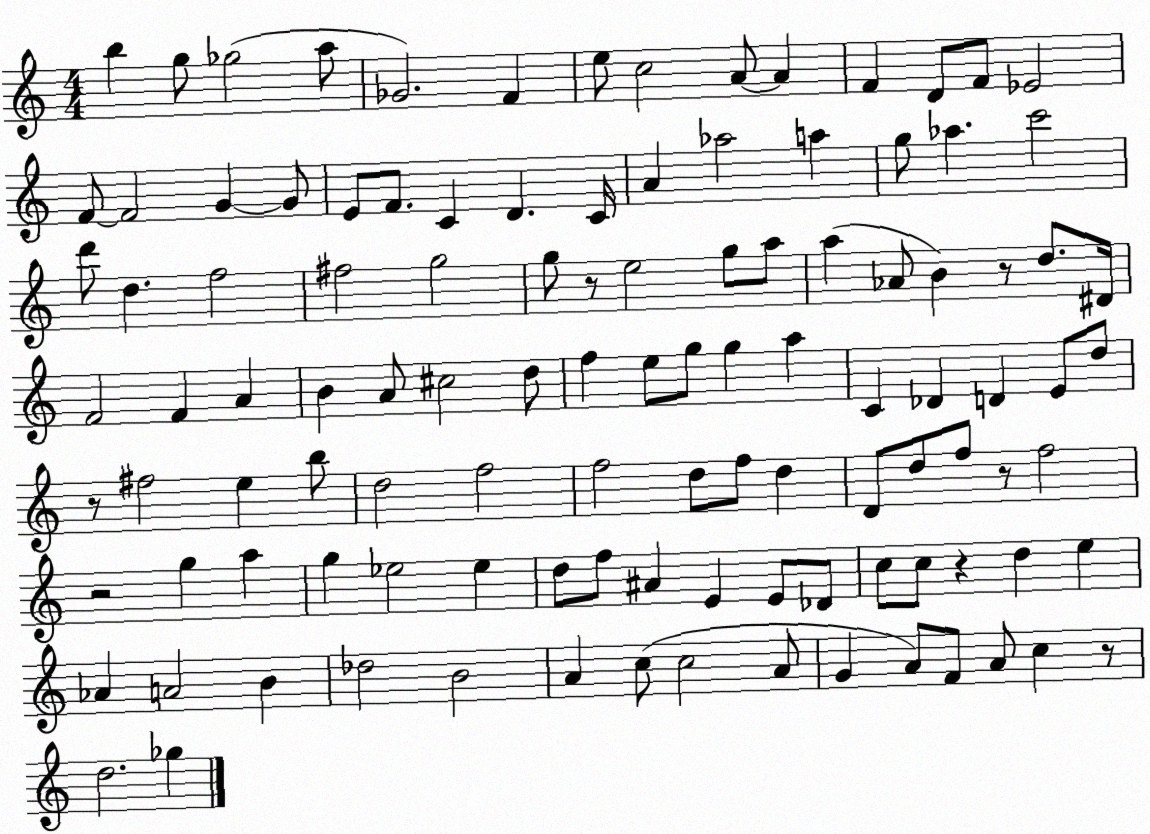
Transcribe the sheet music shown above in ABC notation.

X:1
T:
M:4/4
L:1/8
K:C
b2 g (_g4 a | _G6) F2 | e c4 A- A2 | F2 D F _E4 |
F- F4 G2- G | E F3/2 C2 D3 C/2 | A2 _a4 =a2 | g _a3 c'4 |
d' d3 f4 | ^f4 g4 | g z e4 g a | (a2 _A B2) z d3/2 ^D/2 |
F4 F2 A2 | B2 A ^c4 d | f2 e g g2 a2 | C2 _D2 =D2 E =d |
z ^f4 e2 b | d4 f4 | f4 d f d2 | D d f z f4 |
z4 g2 a2 | g2 _e4 _e2 | d f ^A2 E2 E _D | c c z2 d2 e2 |
_A2 =A4 B2 | _d4 B4 | A2 (c c4 A | G2 A) F A c2 z |
d6 _g2 |]